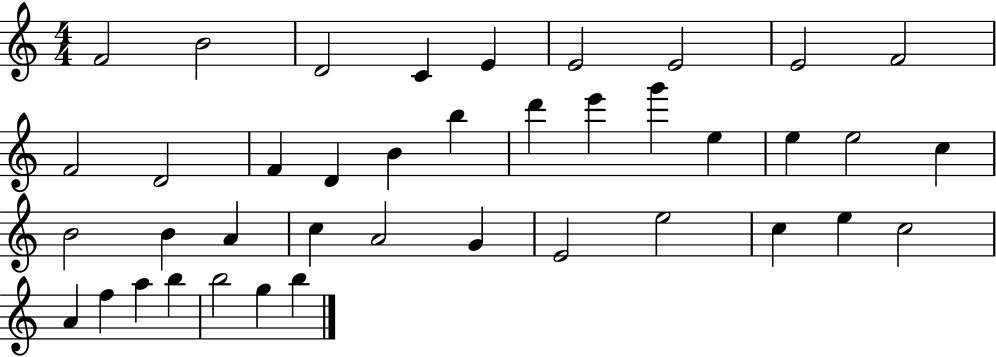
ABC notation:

X:1
T:
M:4/4
L:1/8
K:C
F4 B4 | D4 C2 E2 | E4 E4 | E4 F4 |
F4 D4 | F2 D2 B2 b2 | d'2 e'2 g'2 e2 | e2 e4 c2 |
B4 B2 A2 | c2 A4 G2 | E4 e4 | c2 e2 c4 |
A2 f2 a2 b2 | b4 g2 b2 |]